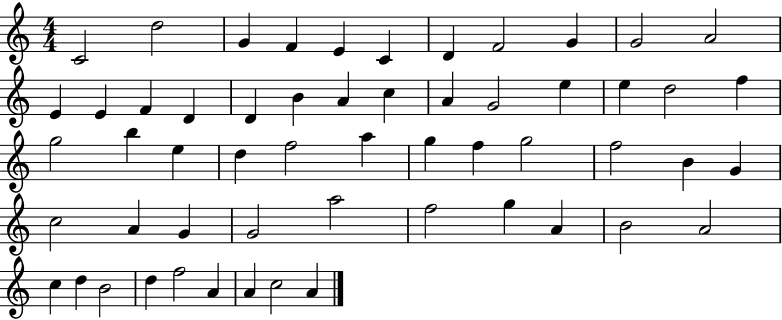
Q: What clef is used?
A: treble